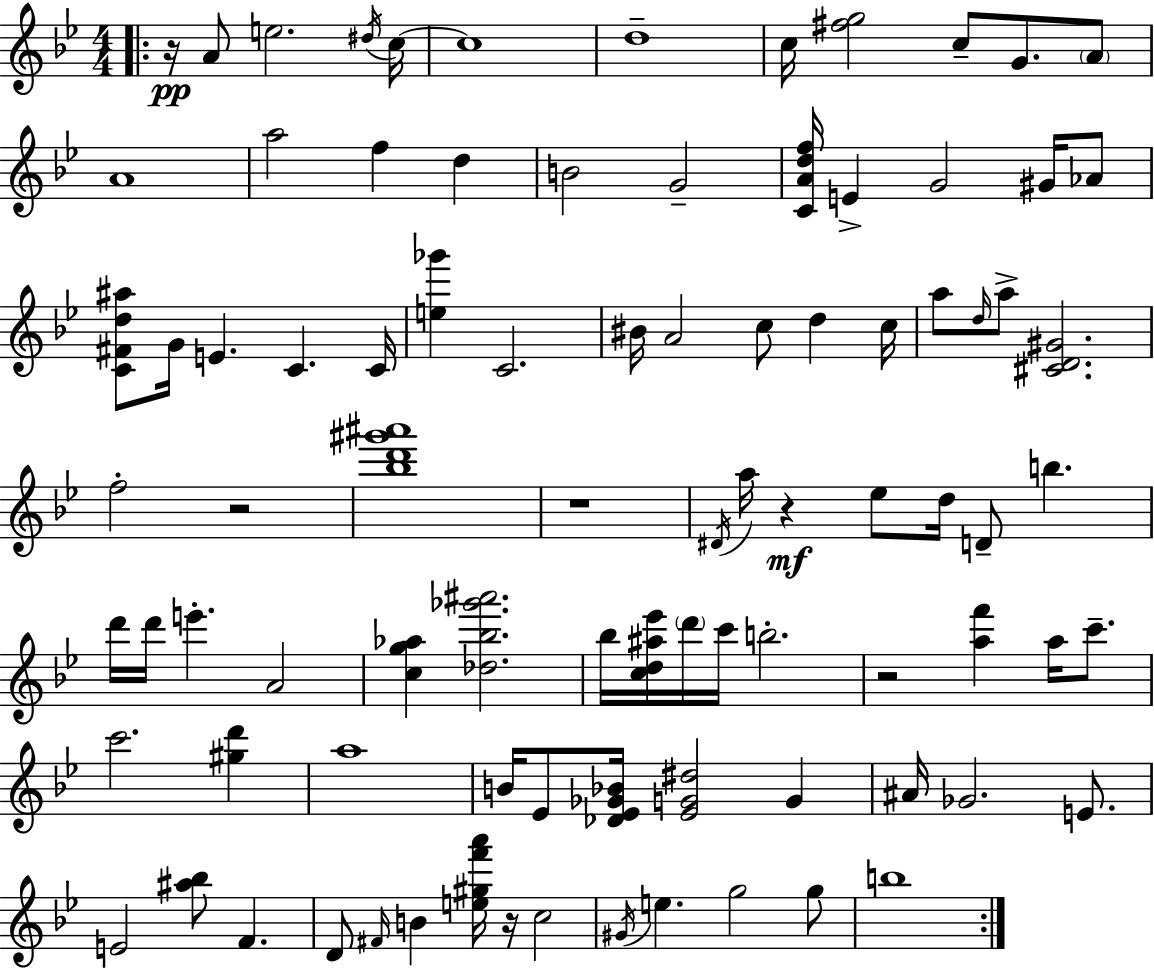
{
  \clef treble
  \numericTimeSignature
  \time 4/4
  \key g \minor
  \repeat volta 2 { \bar ".|:" r16\pp a'8 e''2. \acciaccatura { dis''16 } c''16~ | c''1 | d''1-- | c''16 <fis'' g''>2 c''8-- g'8. \parenthesize a'8 | \break a'1 | a''2 f''4 d''4 | b'2 g'2-- | <c' a' d'' f''>16 e'4-> g'2 gis'16 aes'8 | \break <c' fis' d'' ais''>8 g'16 e'4. c'4. c'16 | <e'' ges'''>4 c'2. | bis'16 a'2 c''8 d''4 c''16 | a''8 \grace { d''16 } a''8-> <cis' d' gis'>2. | \break f''2-. r2 | <bes'' d''' gis''' ais'''>1 | r1 | \acciaccatura { dis'16 } a''16 r4\mf ees''8 d''16 d'8-- b''4. | \break d'''16 d'''16 e'''4.-. a'2 | <c'' g'' aes''>4 <des'' bes'' ges''' ais'''>2. | bes''16 <c'' d'' ais'' ees'''>16 \parenthesize d'''16 c'''16 b''2.-. | r2 <a'' f'''>4 a''16 c'''8.-- | \break c'''2. <gis'' d'''>4 | a''1 | b'16 ees'8 <des' ees' ges' bes'>16 <ees' g' dis''>2 g'4 | ais'16 ges'2. e'8. | \break e'2 <ais'' bes''>8 f'4. | d'8 \grace { fis'16 } b'4 <e'' gis'' f''' a'''>16 r16 c''2 | \acciaccatura { gis'16 } e''4. g''2 g''8 | b''1 | \break }
}